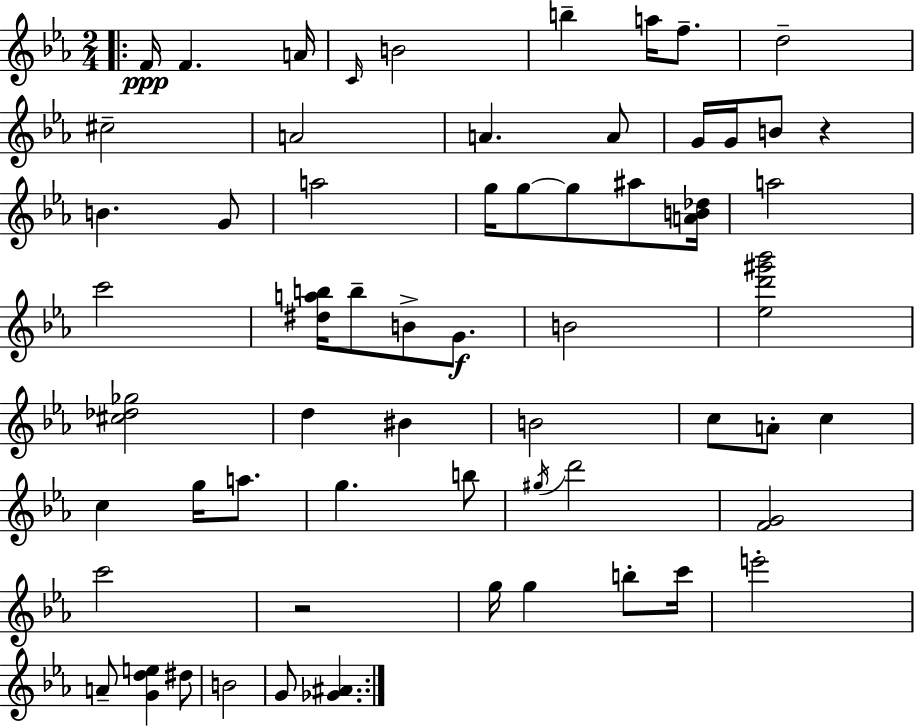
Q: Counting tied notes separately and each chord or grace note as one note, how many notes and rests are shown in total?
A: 61